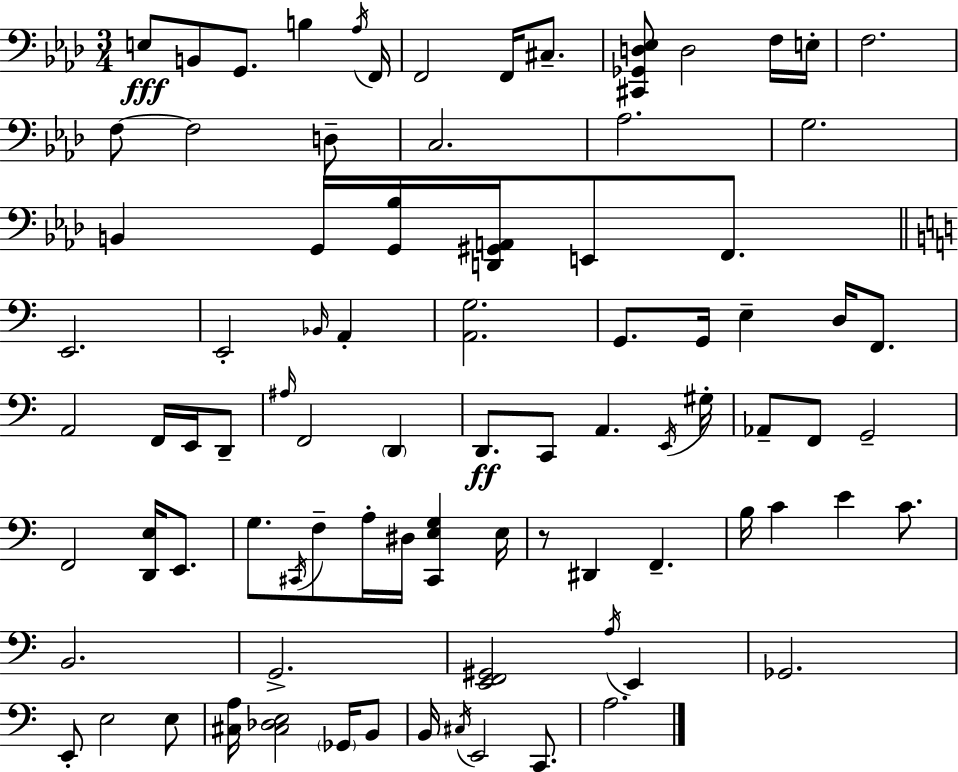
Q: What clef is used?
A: bass